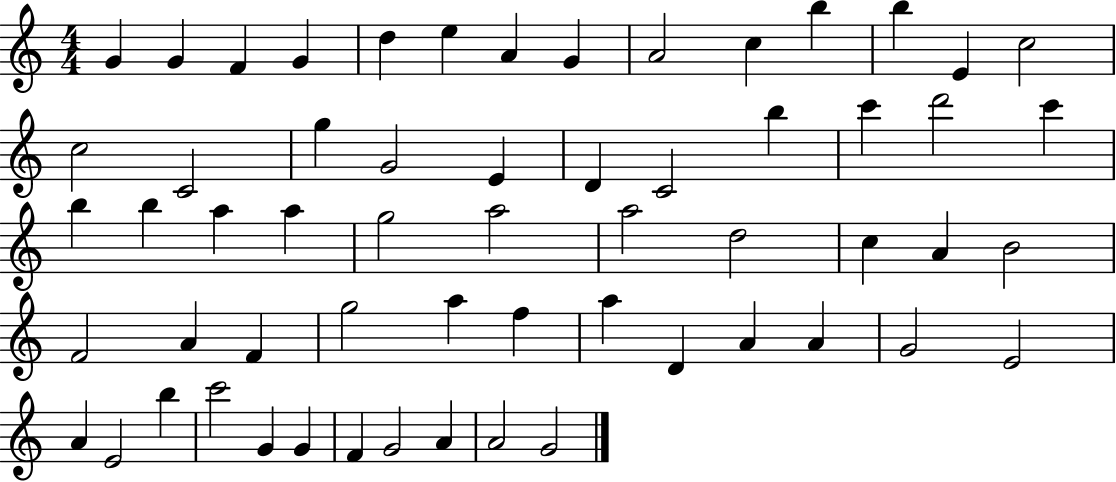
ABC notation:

X:1
T:
M:4/4
L:1/8
K:C
G2 G2 F2 G2 | d2 e2 A2 G2 | A4 c2 b2 | b2 E2 c4 |
c4 C4 | g2 G4 E2 | D2 C4 b2 | c'2 d'4 c'2 |
b2 b2 a2 a2 | g4 a4 | a4 d4 | c2 A2 B4 |
F4 A2 F2 | g4 a2 f2 | a2 D2 A2 A2 | G4 E4 |
A2 E4 b2 | c'4 G2 G2 | F2 G4 A2 | A4 G4 |]